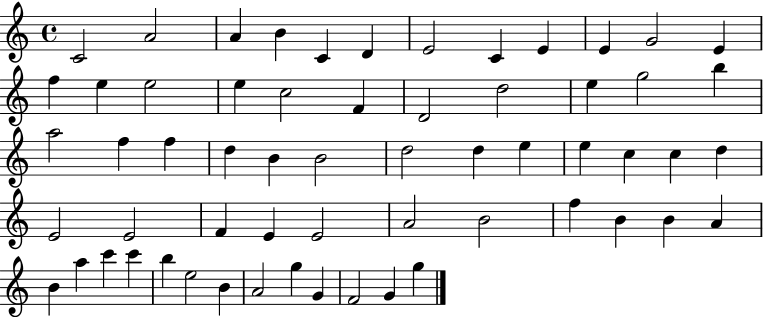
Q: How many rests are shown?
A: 0